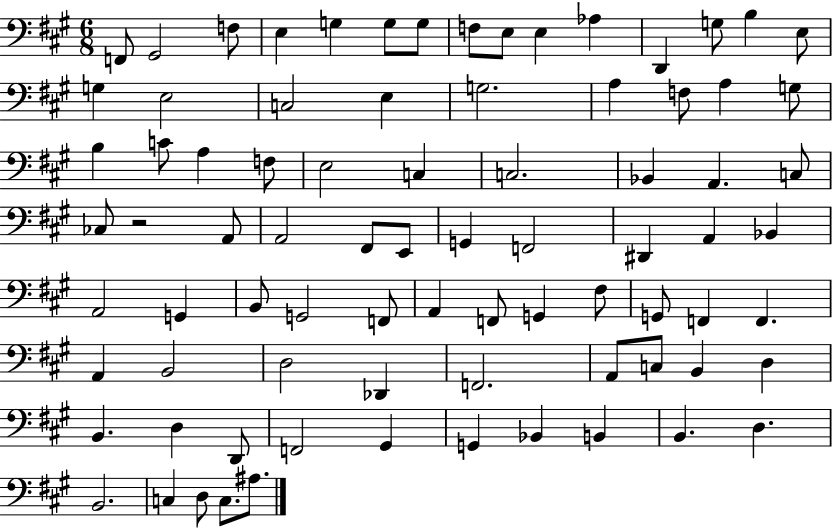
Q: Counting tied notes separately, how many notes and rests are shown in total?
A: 81